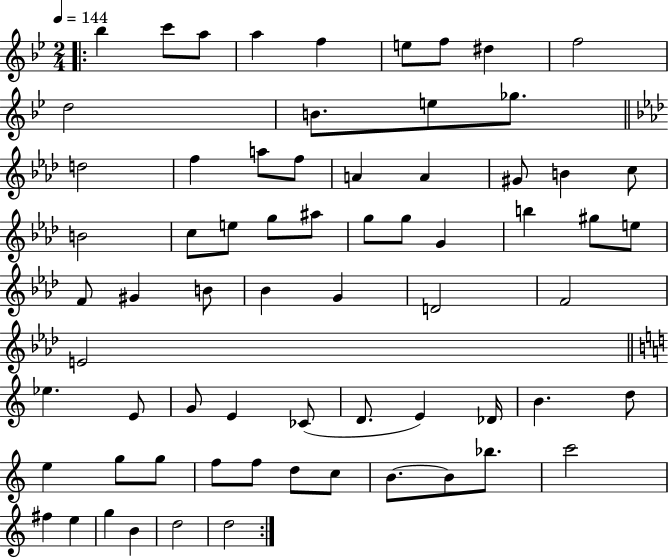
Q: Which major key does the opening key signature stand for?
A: Bb major